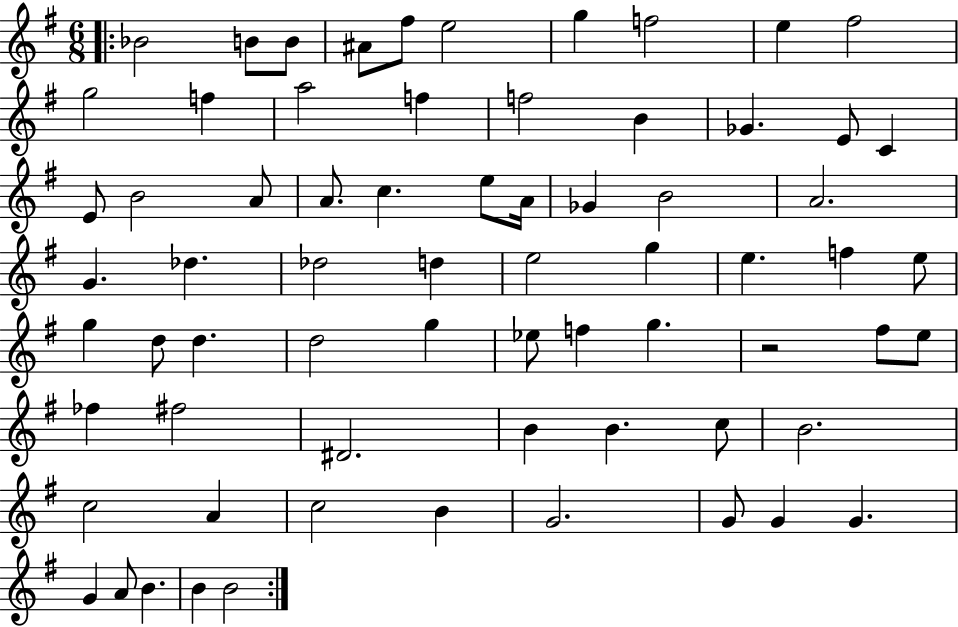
{
  \clef treble
  \numericTimeSignature
  \time 6/8
  \key g \major
  \repeat volta 2 { \bar ".|:" bes'2 b'8 b'8 | ais'8 fis''8 e''2 | g''4 f''2 | e''4 fis''2 | \break g''2 f''4 | a''2 f''4 | f''2 b'4 | ges'4. e'8 c'4 | \break e'8 b'2 a'8 | a'8. c''4. e''8 a'16 | ges'4 b'2 | a'2. | \break g'4. des''4. | des''2 d''4 | e''2 g''4 | e''4. f''4 e''8 | \break g''4 d''8 d''4. | d''2 g''4 | ees''8 f''4 g''4. | r2 fis''8 e''8 | \break fes''4 fis''2 | dis'2. | b'4 b'4. c''8 | b'2. | \break c''2 a'4 | c''2 b'4 | g'2. | g'8 g'4 g'4. | \break g'4 a'8 b'4. | b'4 b'2 | }
}